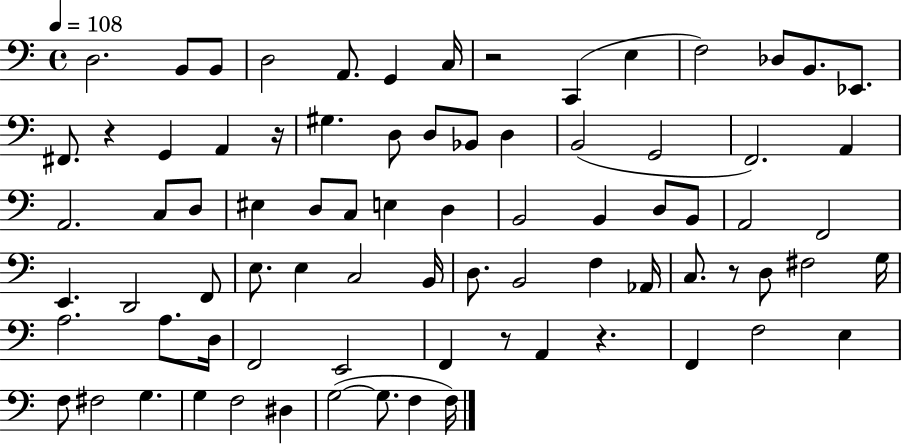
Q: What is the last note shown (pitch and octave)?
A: F3